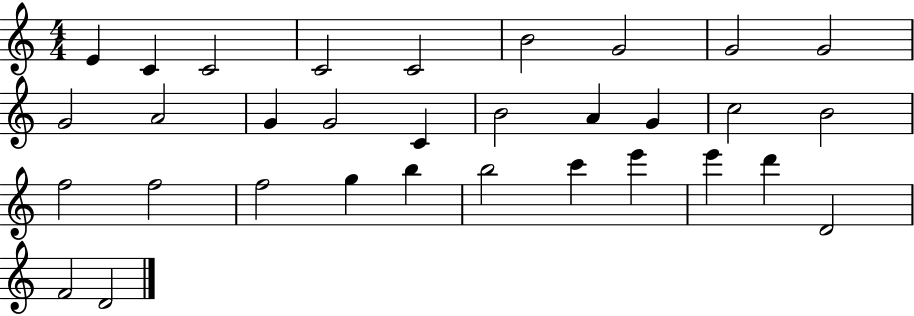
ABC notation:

X:1
T:
M:4/4
L:1/8
K:C
E2 C2 C4 | C4 C4 | B4 G4 | G4 G4 |
G4 A4 | G2 G4 C2 | B4 A2 G2 | c4 B4 |
f4 f4 | f4 g2 b2 | b4 c'2 e'2 | e'2 d'2 D4 |
F4 D4 |]